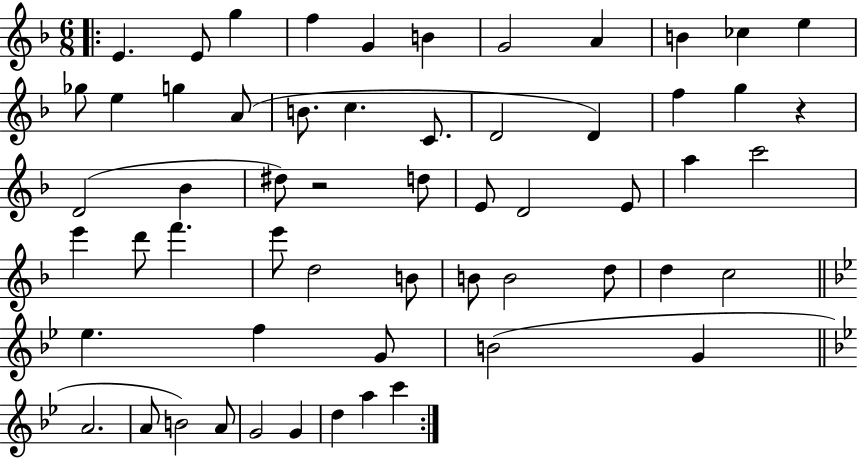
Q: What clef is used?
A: treble